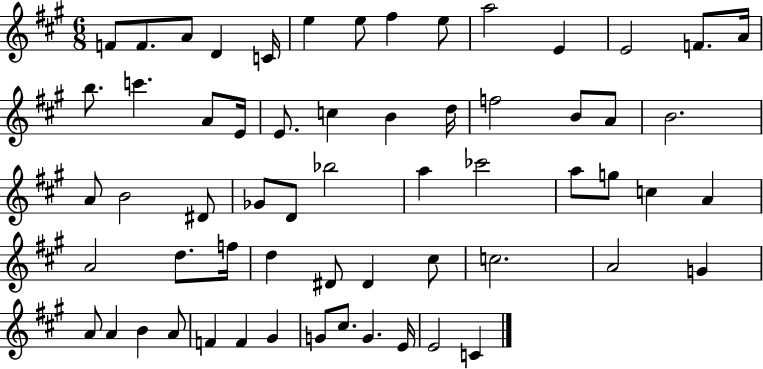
X:1
T:
M:6/8
L:1/8
K:A
=F =F3/2 A D2 =C/2 | e2 e f2 e | a4 E2 | E4 =F3/2 A/2 |
b3/2 =c'3 A E/2 | E3/2 =c2 B2 d/2 | =f4 B A | B6 |
A B4 ^D | _G D _b4 | a2 _c'4 | a =g =c2 A2 |
A4 d3/2 =f/2 | d2 ^D ^D2 c | =c6 | A4 =G2 |
A A2 B2 A | =F2 =F2 G2 | =G c3/2 =G3 E/2 | E4 =C2 |]